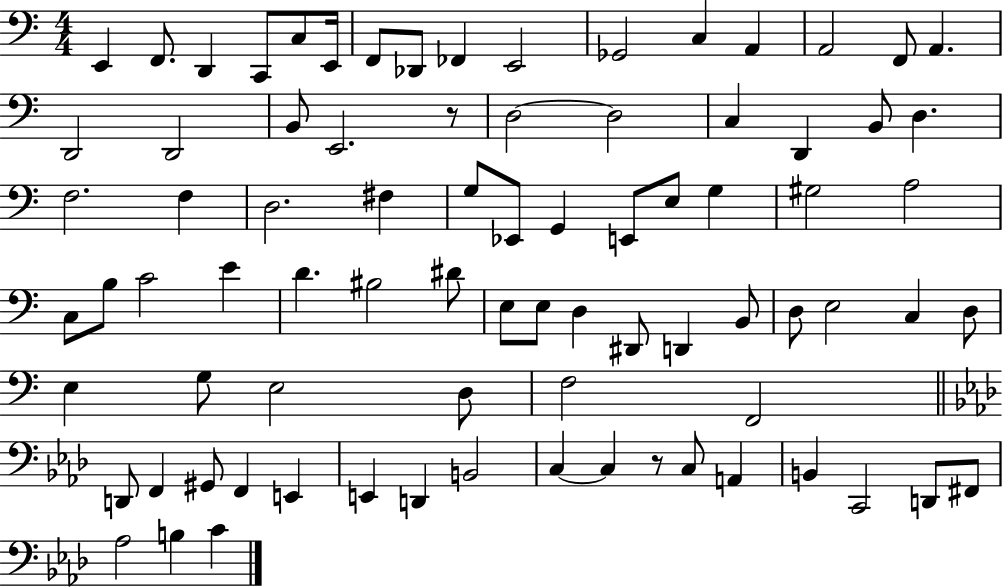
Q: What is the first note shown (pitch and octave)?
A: E2